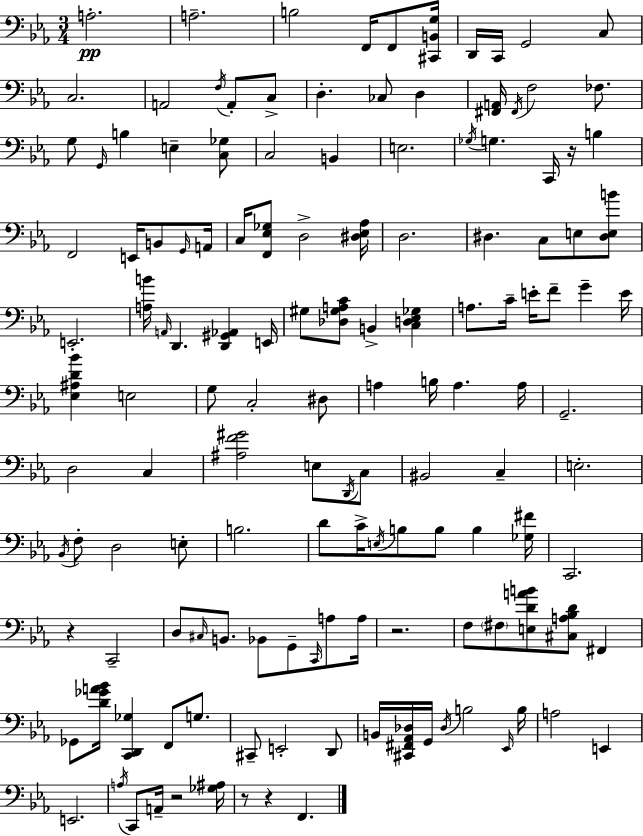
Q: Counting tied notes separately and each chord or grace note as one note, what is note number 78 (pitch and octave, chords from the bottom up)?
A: E3